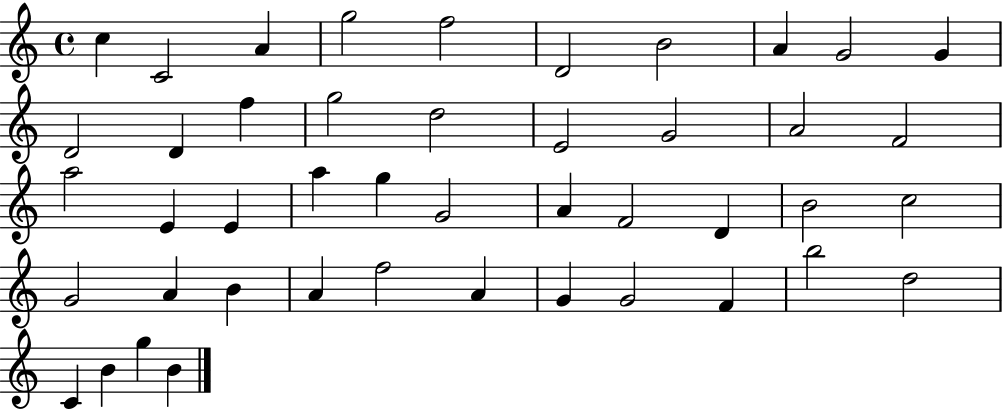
C5/q C4/h A4/q G5/h F5/h D4/h B4/h A4/q G4/h G4/q D4/h D4/q F5/q G5/h D5/h E4/h G4/h A4/h F4/h A5/h E4/q E4/q A5/q G5/q G4/h A4/q F4/h D4/q B4/h C5/h G4/h A4/q B4/q A4/q F5/h A4/q G4/q G4/h F4/q B5/h D5/h C4/q B4/q G5/q B4/q